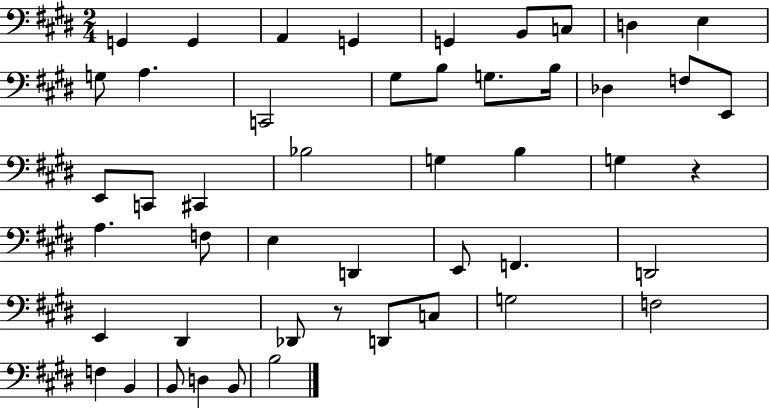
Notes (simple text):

G2/q G2/q A2/q G2/q G2/q B2/e C3/e D3/q E3/q G3/e A3/q. C2/h G#3/e B3/e G3/e. B3/s Db3/q F3/e E2/e E2/e C2/e C#2/q Bb3/h G3/q B3/q G3/q R/q A3/q. F3/e E3/q D2/q E2/e F2/q. D2/h E2/q D#2/q Db2/e R/e D2/e C3/e G3/h F3/h F3/q B2/q B2/e D3/q B2/e B3/h